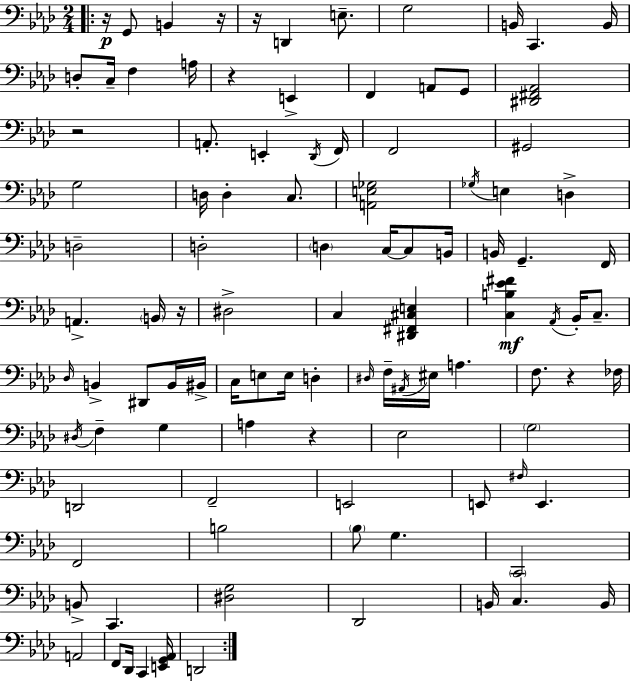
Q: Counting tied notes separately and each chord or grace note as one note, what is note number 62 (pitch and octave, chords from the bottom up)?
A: E#3